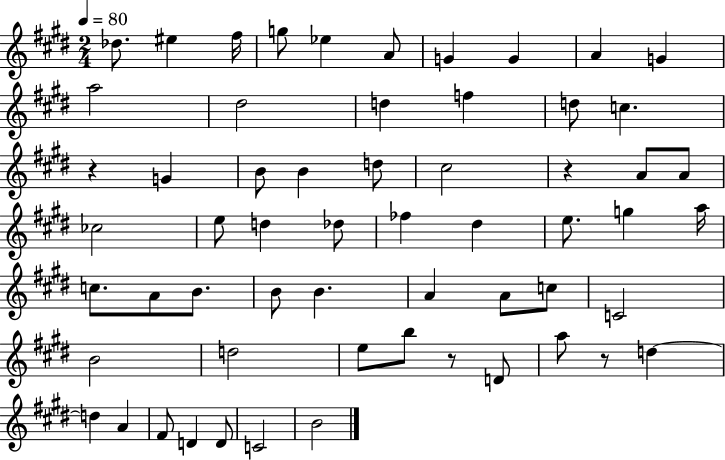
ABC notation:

X:1
T:
M:2/4
L:1/8
Q:1/4=80
K:E
_d3/2 ^e2 f/2 | =g _e2 A | =G2 =G2 | A2 =G2 |
a4 | d4 | =d2 =f2 | =d =c3 |
z2 =G2 | B B2 =d | c4 | z2 A A |
_c4 | e =d2 _d | _f2 d2 | e3/2 =g2 a/2 |
=c3/2 A B3/2 | B B3 | A2 A =c | =C4 |
B4 | =d4 | e b z =D | a z =d2- |
=d2 A2 | F =D2 =D | =C4 | B4 |]